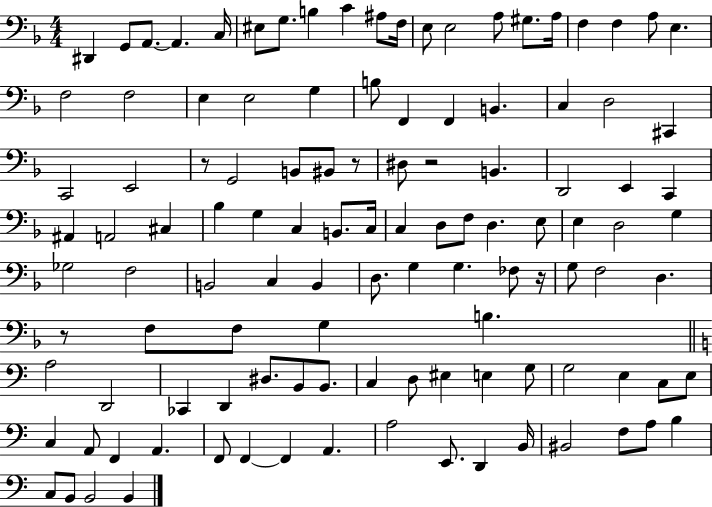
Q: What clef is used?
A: bass